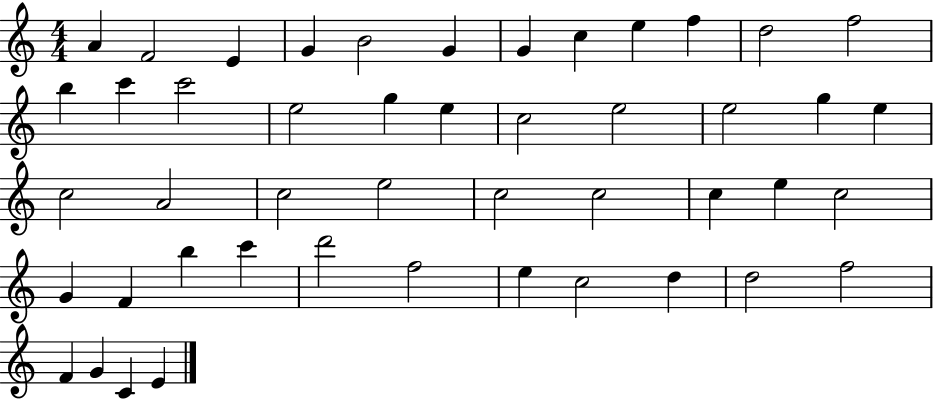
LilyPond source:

{
  \clef treble
  \numericTimeSignature
  \time 4/4
  \key c \major
  a'4 f'2 e'4 | g'4 b'2 g'4 | g'4 c''4 e''4 f''4 | d''2 f''2 | \break b''4 c'''4 c'''2 | e''2 g''4 e''4 | c''2 e''2 | e''2 g''4 e''4 | \break c''2 a'2 | c''2 e''2 | c''2 c''2 | c''4 e''4 c''2 | \break g'4 f'4 b''4 c'''4 | d'''2 f''2 | e''4 c''2 d''4 | d''2 f''2 | \break f'4 g'4 c'4 e'4 | \bar "|."
}